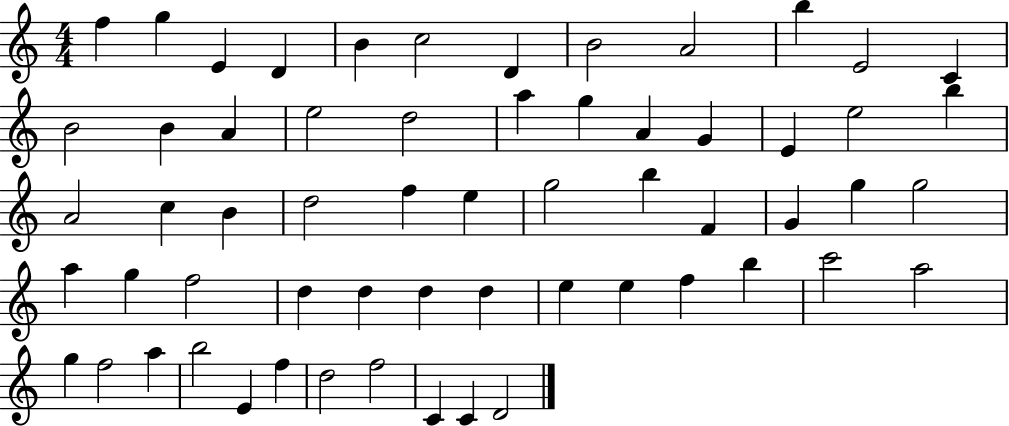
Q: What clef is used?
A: treble